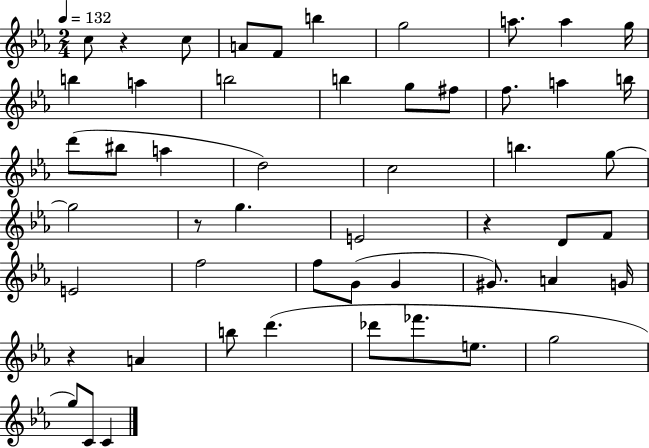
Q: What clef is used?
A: treble